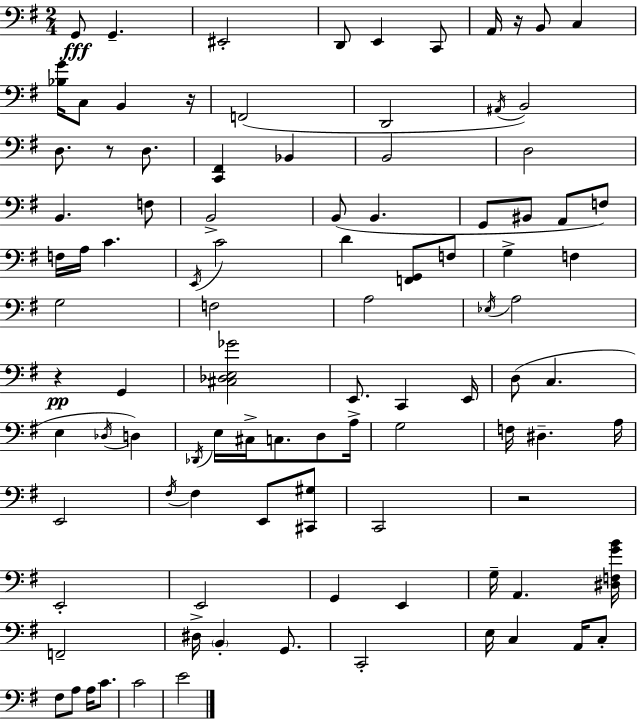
G2/e G2/q. E#2/h D2/e E2/q C2/e A2/s R/s B2/e C3/q [Bb3,G4]/s C3/e B2/q R/s F2/h D2/h {A#2/s} B2/h D3/e. R/e D3/e. [C2,F#2]/q Bb2/q B2/h D3/h B2/q. F3/e B2/h B2/e B2/q. G2/e B#2/e A2/e F3/e F3/s A3/s C4/q. {E2/s} C4/h D4/q [F2,G2]/e F3/e G3/q F3/q G3/h F3/h A3/h {Eb3/s} A3/h R/q G2/q [C#3,Db3,E3,Gb4]/h E2/e. C2/q E2/s D3/e C3/q. E3/q {Db3/s} D3/q {Db2/s} E3/s C#3/s C3/e. D3/e A3/s G3/h F3/s D#3/q. A3/s E2/h {F#3/s} F#3/q E2/e [C#2,G#3]/e C2/h R/h E2/h E2/h G2/q E2/q G3/s A2/q. [D#3,F3,G4,B4]/s F2/h D#3/s B2/q G2/e. C2/h E3/s C3/q A2/s C3/e F#3/e A3/e A3/s C4/e. C4/h E4/h